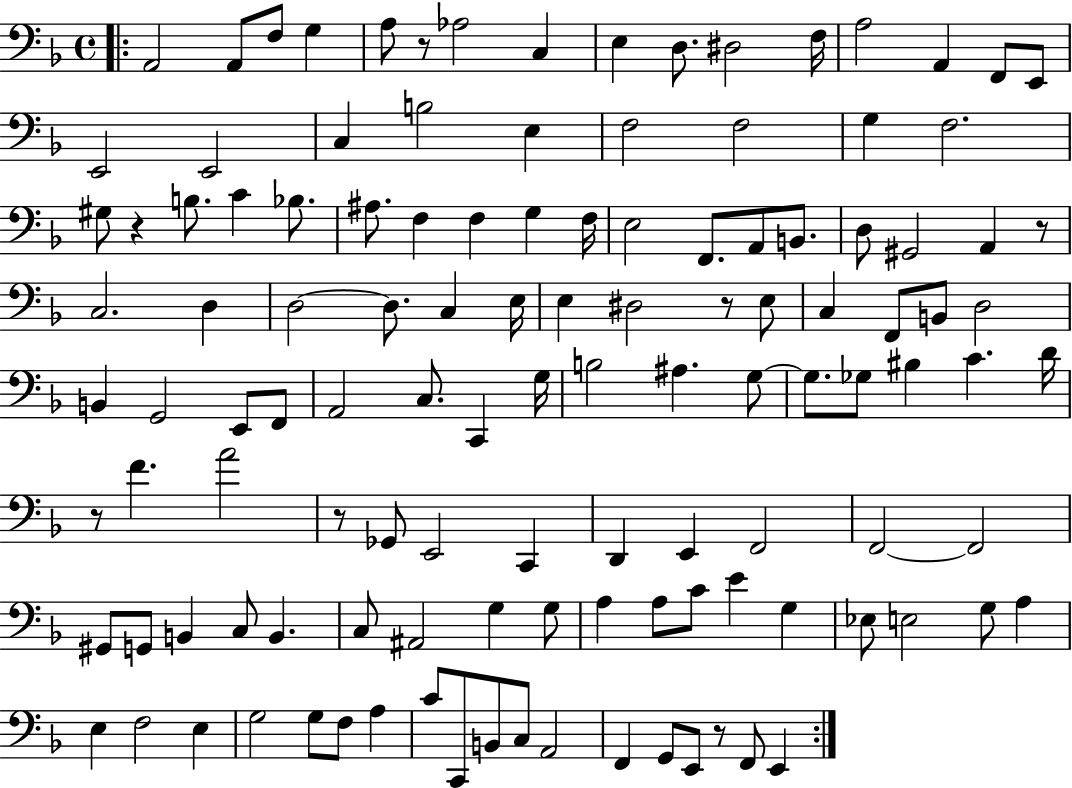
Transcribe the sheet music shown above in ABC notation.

X:1
T:
M:C
L:1/8
K:F clef=bass
|: A,,4 A,, F, G,2 | A, z _A,4 C,2 | E,2 D,3/2 ^D,4 F,/2 | A,4 A,,2 F,, E,, |
E,,4 E,,4 | C,2 =B,4 E,2 | F,4 F,4 | G,2 F,6 |
^G, z2 =B,3/2 C2 _B,3/2 | ^A,3/2 F,2 F,2 G,2 F,/2 | E,4 F,,3/2 A,, =B,,3/2 | D, ^G,,4 A,,2 z |
C,6 D,2 | D,4- D,3/2 C,2 E,/2 | E,2 ^D,4 z E, | C,2 F,, =B,, D,4 |
=B,,2 G,,4 E,, F,, | A,,4 C,3/2 C,,2 G,/2 | =B,4 ^A,3 G,- | G,3/2 _G, ^B,2 C3 D/2 |
z F3 A4 | z _G,, E,,4 C,,2 | D,,2 E,,2 F,,4 | F,,4- F,,4 |
^G,, =G,, =B,,2 C, =B,,3 | C, ^A,,4 G,2 G, | A,2 A, C E2 G,2 | _E, =E,4 G, A,2 |
E,2 F,4 E,2 | G,4 G, F, A,2 | C C,, =B,, C, A,,4 | F,,2 G,, E,, z F,, E,,2 :|